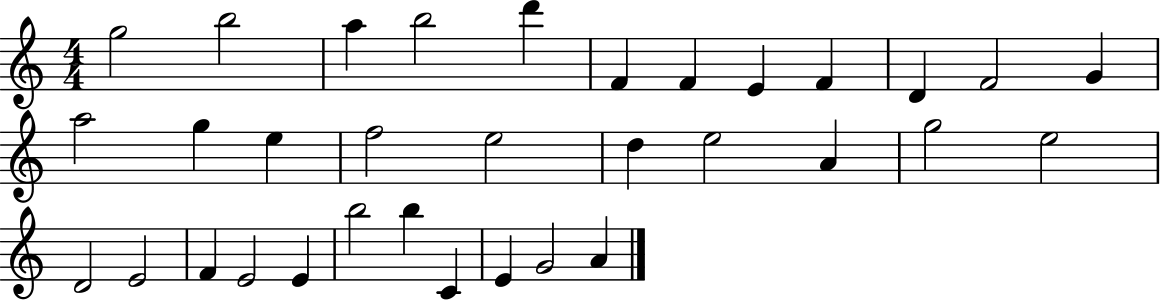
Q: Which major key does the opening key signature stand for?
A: C major